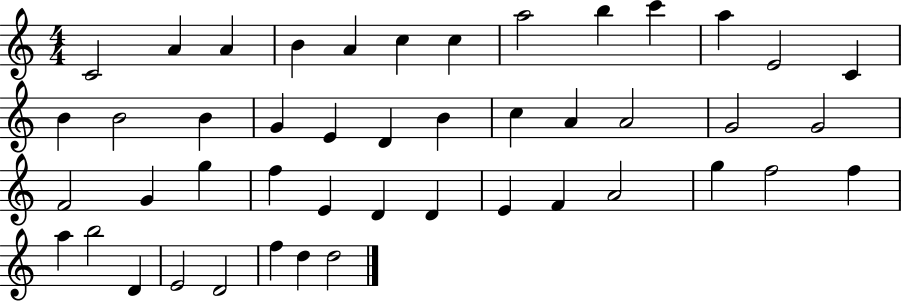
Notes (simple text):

C4/h A4/q A4/q B4/q A4/q C5/q C5/q A5/h B5/q C6/q A5/q E4/h C4/q B4/q B4/h B4/q G4/q E4/q D4/q B4/q C5/q A4/q A4/h G4/h G4/h F4/h G4/q G5/q F5/q E4/q D4/q D4/q E4/q F4/q A4/h G5/q F5/h F5/q A5/q B5/h D4/q E4/h D4/h F5/q D5/q D5/h